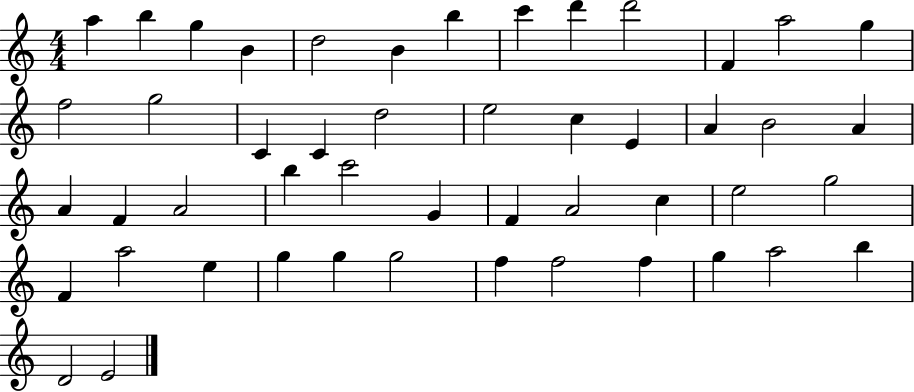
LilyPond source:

{
  \clef treble
  \numericTimeSignature
  \time 4/4
  \key c \major
  a''4 b''4 g''4 b'4 | d''2 b'4 b''4 | c'''4 d'''4 d'''2 | f'4 a''2 g''4 | \break f''2 g''2 | c'4 c'4 d''2 | e''2 c''4 e'4 | a'4 b'2 a'4 | \break a'4 f'4 a'2 | b''4 c'''2 g'4 | f'4 a'2 c''4 | e''2 g''2 | \break f'4 a''2 e''4 | g''4 g''4 g''2 | f''4 f''2 f''4 | g''4 a''2 b''4 | \break d'2 e'2 | \bar "|."
}